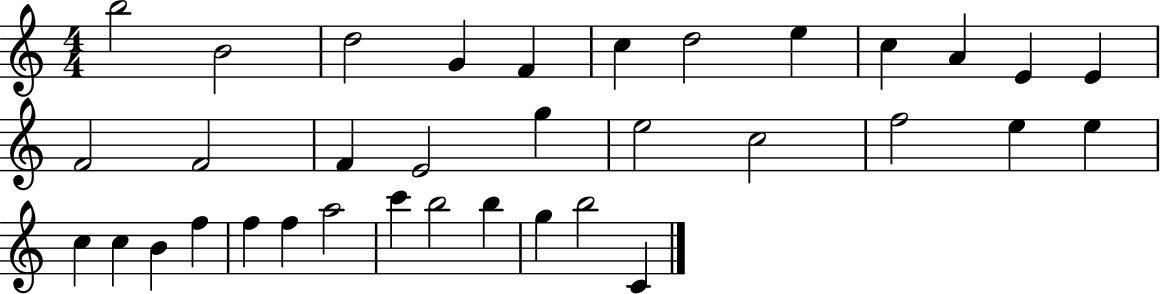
B5/h B4/h D5/h G4/q F4/q C5/q D5/h E5/q C5/q A4/q E4/q E4/q F4/h F4/h F4/q E4/h G5/q E5/h C5/h F5/h E5/q E5/q C5/q C5/q B4/q F5/q F5/q F5/q A5/h C6/q B5/h B5/q G5/q B5/h C4/q